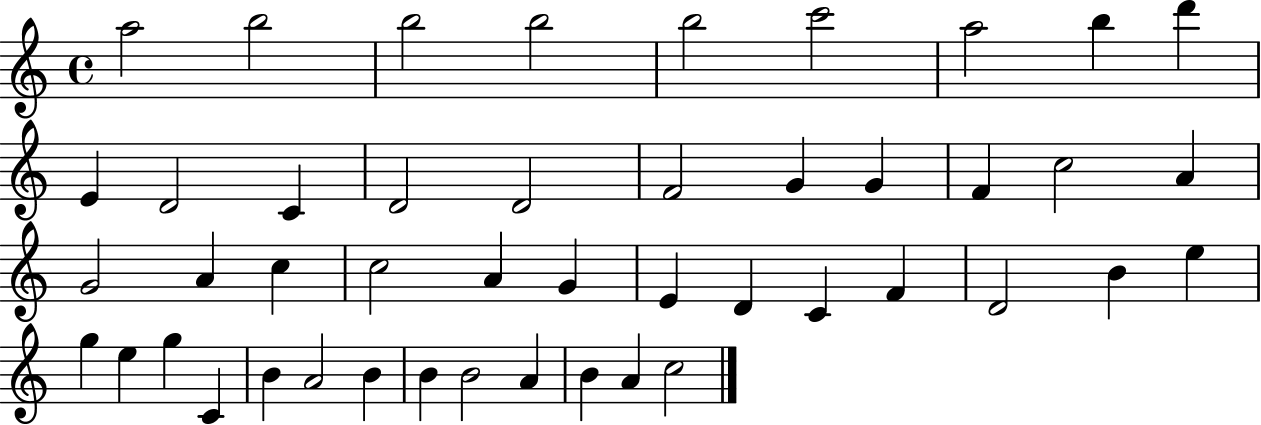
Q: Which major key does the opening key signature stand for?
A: C major